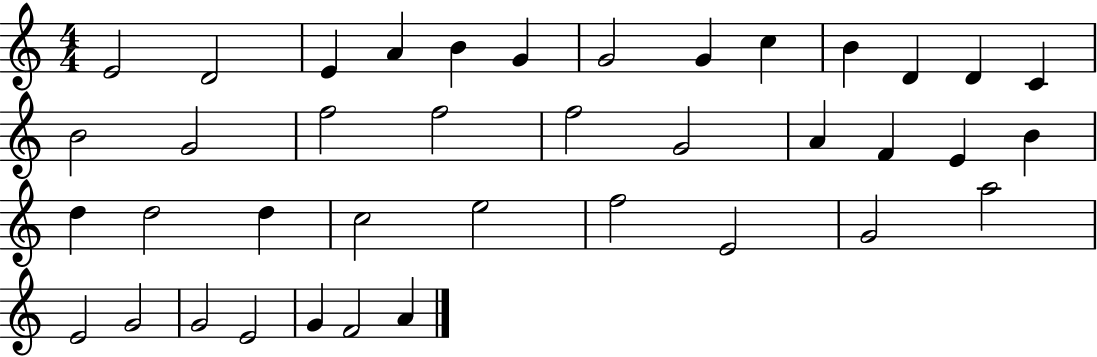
E4/h D4/h E4/q A4/q B4/q G4/q G4/h G4/q C5/q B4/q D4/q D4/q C4/q B4/h G4/h F5/h F5/h F5/h G4/h A4/q F4/q E4/q B4/q D5/q D5/h D5/q C5/h E5/h F5/h E4/h G4/h A5/h E4/h G4/h G4/h E4/h G4/q F4/h A4/q